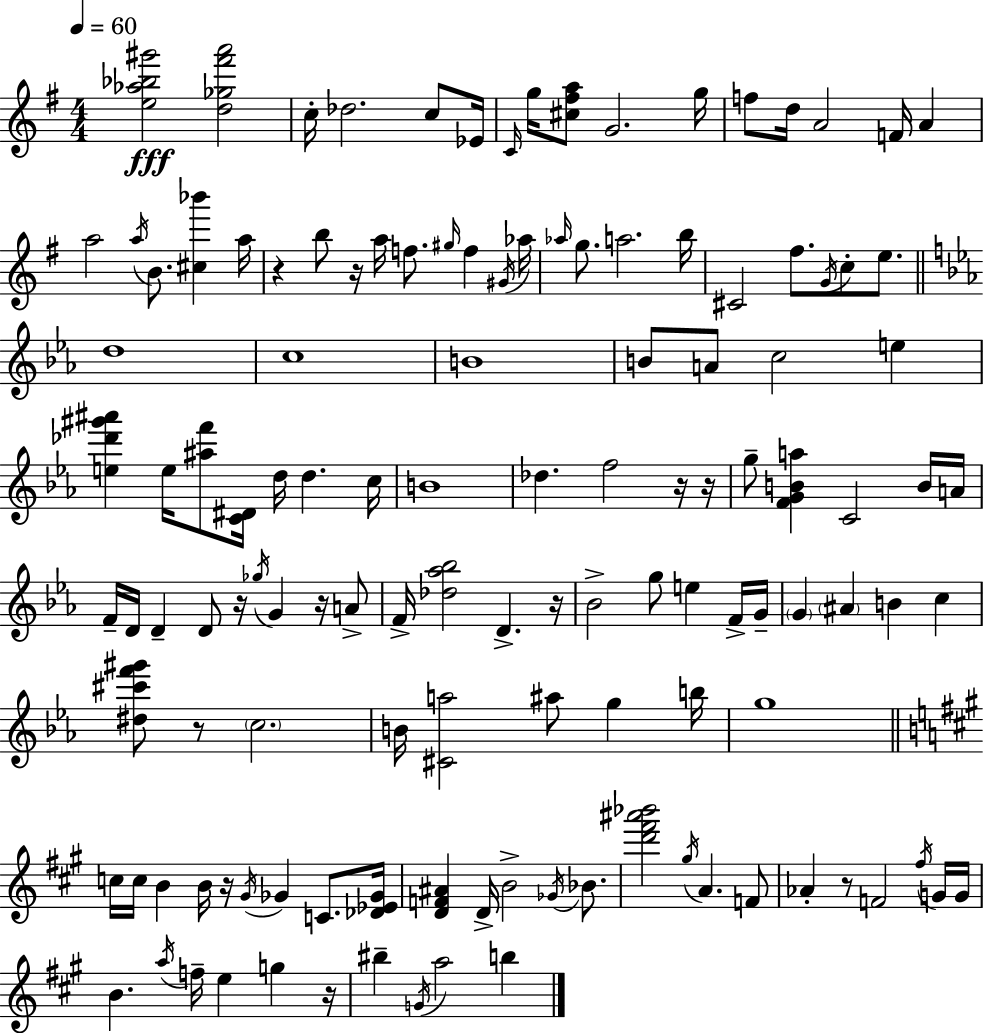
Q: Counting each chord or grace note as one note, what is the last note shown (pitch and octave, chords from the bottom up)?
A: B5